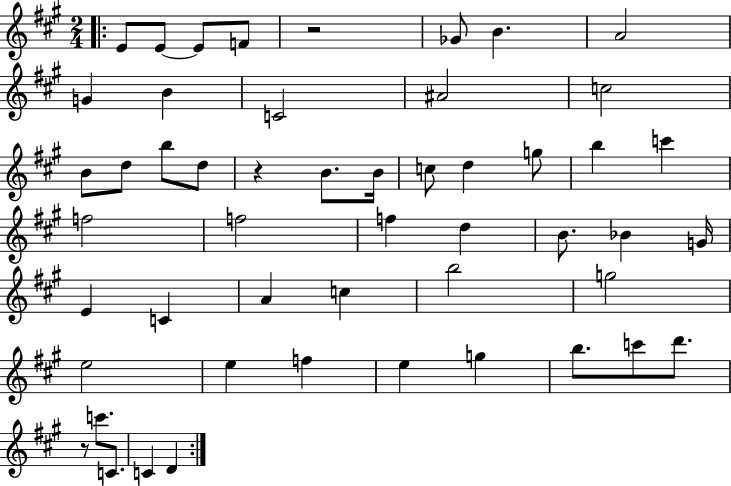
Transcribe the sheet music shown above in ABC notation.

X:1
T:
M:2/4
L:1/8
K:A
|: E E- E =F | z4 | _G B3 | A4 |
=G2 B2 | =C4 | ^A4 | =c4 |
B d b d | z2 B3/2 B/2 | =c d2 =g | b2 =c'2 |
=f4 | =f4 | =f2 d2 | B3/2 _B2 =G/2 |
E2 =C2 | A2 =c2 | b4 | =g4 |
e4 | e2 =f2 | e2 =g2 | b3/2 =c' d'3/2 |
z =c'3/2 =C3/2 | =C2 D2 :|